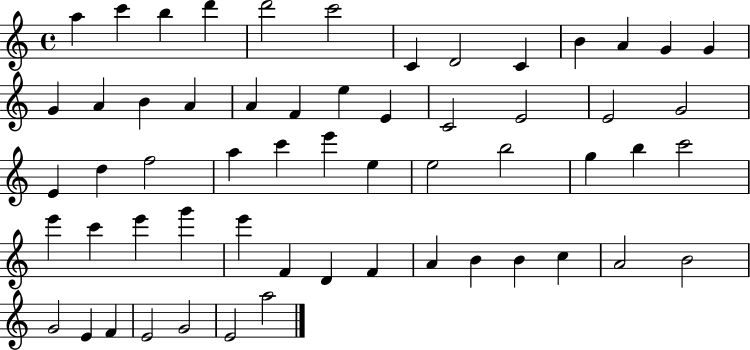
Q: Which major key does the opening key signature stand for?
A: C major